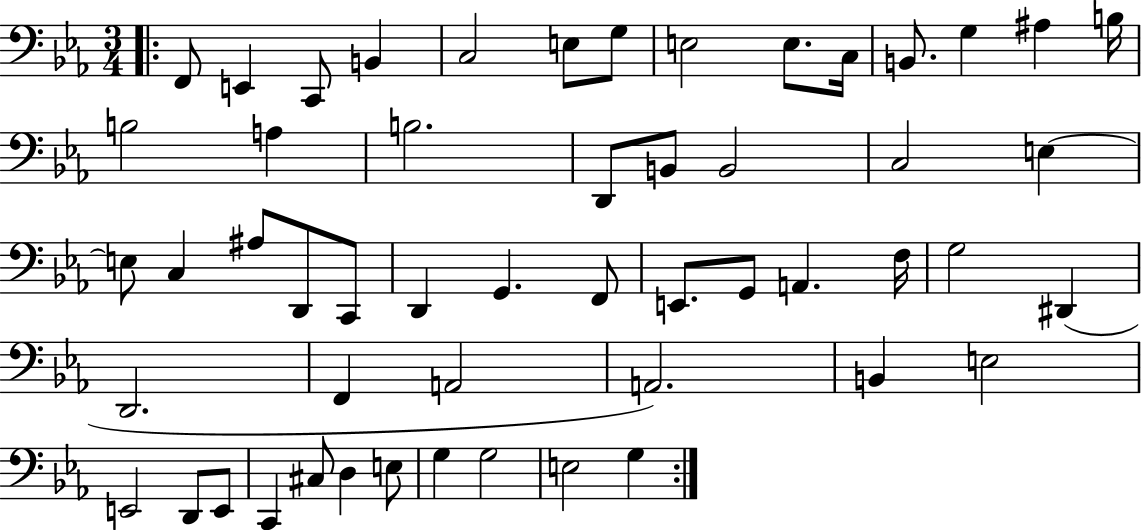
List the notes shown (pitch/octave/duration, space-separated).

F2/e E2/q C2/e B2/q C3/h E3/e G3/e E3/h E3/e. C3/s B2/e. G3/q A#3/q B3/s B3/h A3/q B3/h. D2/e B2/e B2/h C3/h E3/q E3/e C3/q A#3/e D2/e C2/e D2/q G2/q. F2/e E2/e. G2/e A2/q. F3/s G3/h D#2/q D2/h. F2/q A2/h A2/h. B2/q E3/h E2/h D2/e E2/e C2/q C#3/e D3/q E3/e G3/q G3/h E3/h G3/q